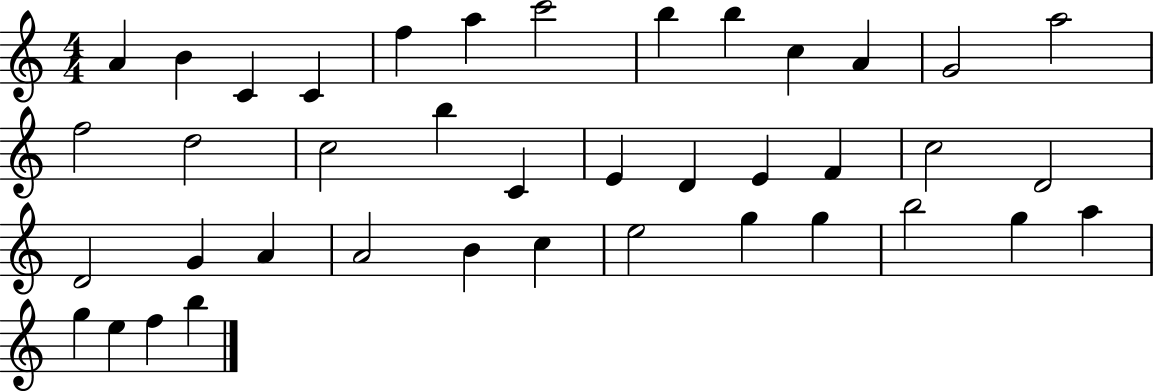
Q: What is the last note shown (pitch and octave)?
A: B5